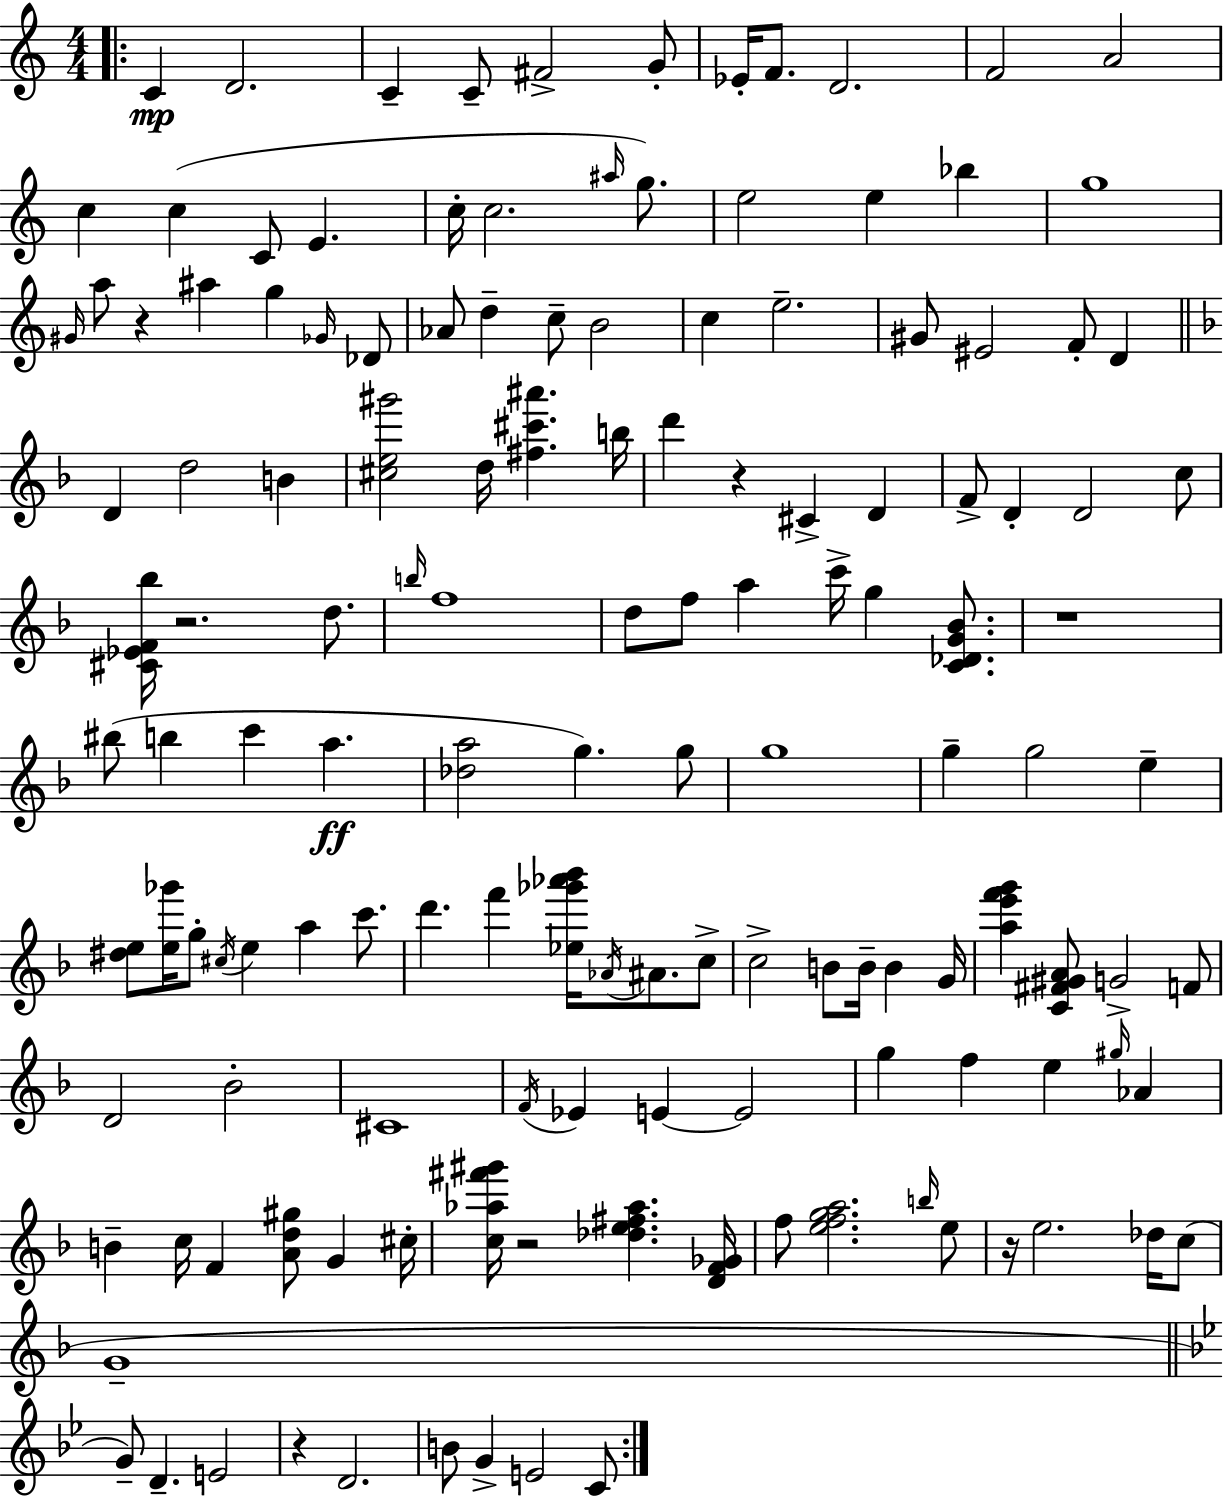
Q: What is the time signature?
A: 4/4